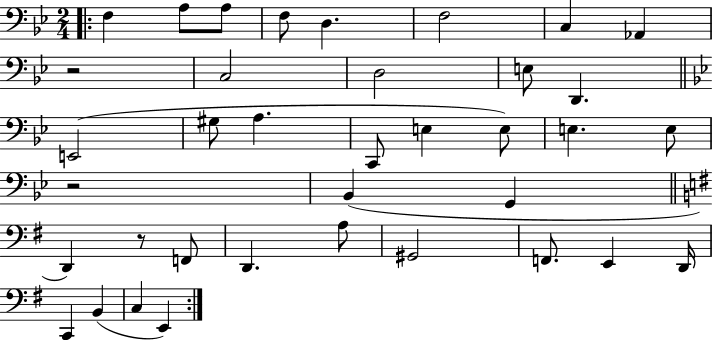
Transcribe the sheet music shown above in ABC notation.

X:1
T:
M:2/4
L:1/8
K:Bb clef=bass
|: F,2 A, A, | F, D,3 | F,4 | C,2 _A,,2 |
z4 | C,4 | D,4 | =E, D,,3 ||
K:Bb clef=bass
(=E,,4 | ^G, A,3 | C,, =E,2 =E,) | =E,3 =E, |
z4 | (B,,2 G,,2 ||
K:G clef=bass
D,,2) z =F,, | D,,3 A, | ^G,,4 | =F,,3/2 E,,2 D,,/2 |
C,,2 (B,,2 | C,2 E,,2) :|